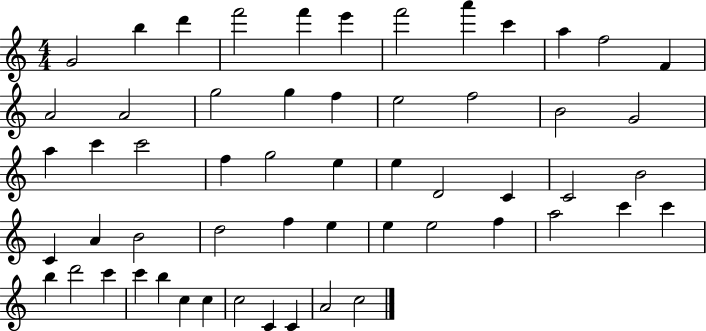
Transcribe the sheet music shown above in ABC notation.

X:1
T:
M:4/4
L:1/8
K:C
G4 b2 d'2 | f'4 f'2 e'2 | f'4 a'2 c'2 | a2 f4 F2 |
A4 A4 | g4 g2 f2 | e4 f4 | B4 G4 |
a2 c'2 c'4 | f2 g4 e2 | e2 D4 C2 | C4 B4 |
C2 A2 B4 | d4 f2 e2 | e2 e4 f2 | a4 c'2 c'2 |
b2 d'4 c'2 | c'2 b2 c2 c2 | c4 C2 C2 | A4 c4 |]